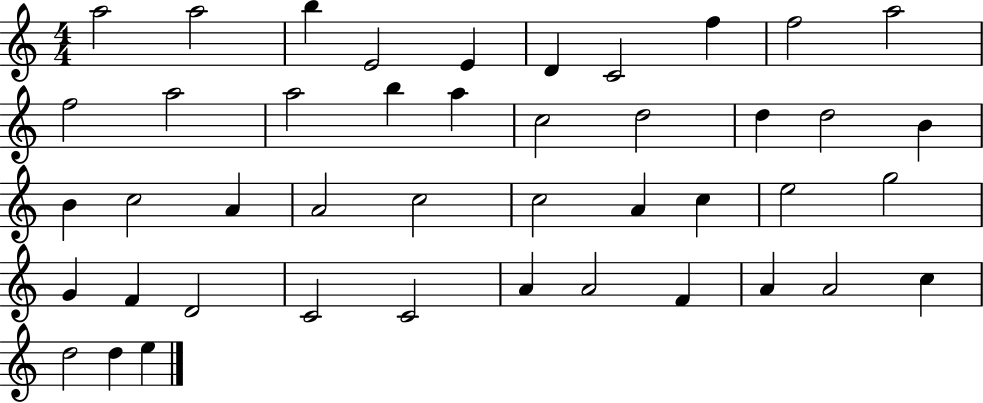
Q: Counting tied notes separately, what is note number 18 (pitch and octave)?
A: D5